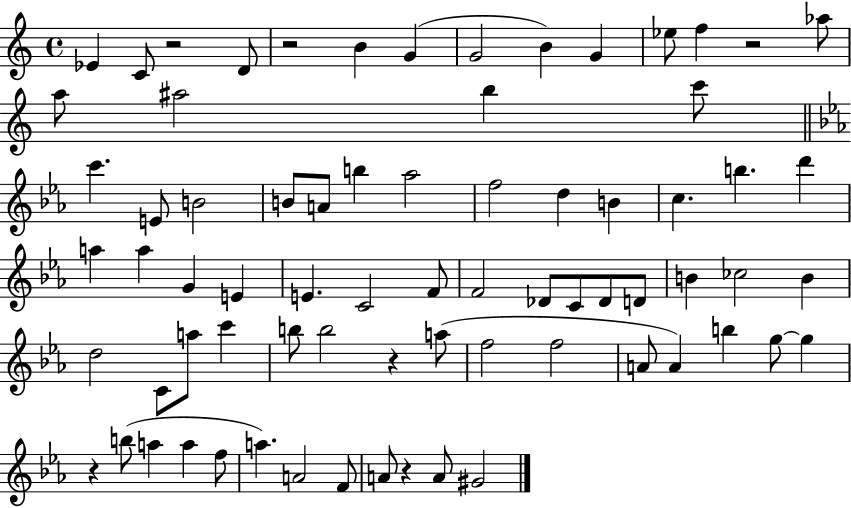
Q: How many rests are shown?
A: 6